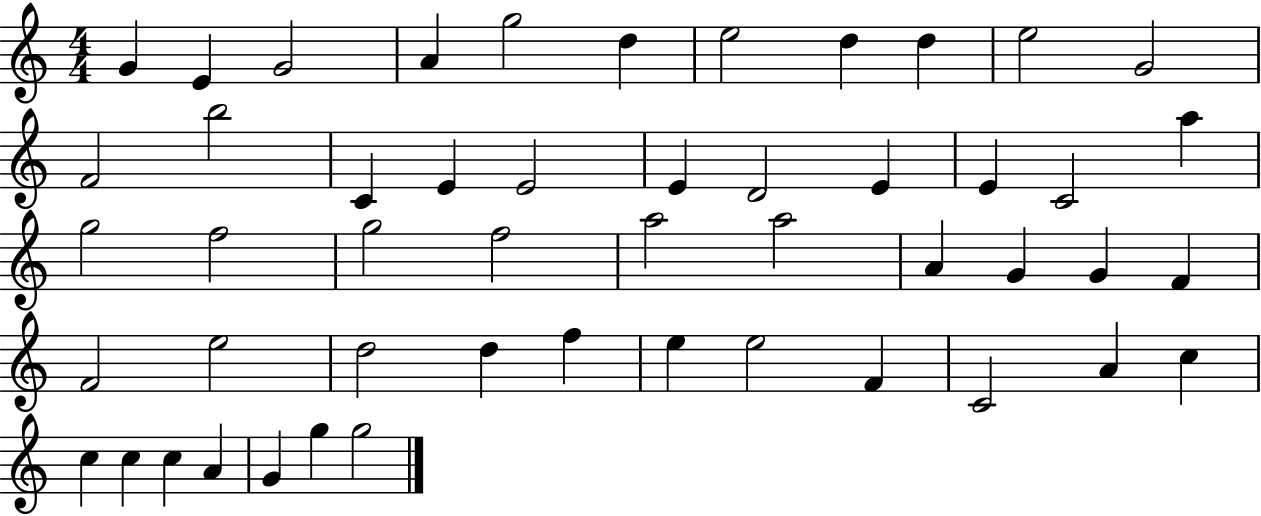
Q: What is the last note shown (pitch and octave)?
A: G5